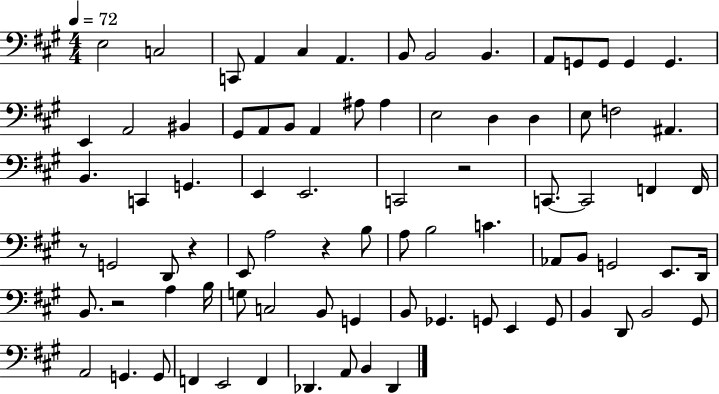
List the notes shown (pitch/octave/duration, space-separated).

E3/h C3/h C2/e A2/q C#3/q A2/q. B2/e B2/h B2/q. A2/e G2/e G2/e G2/q G2/q. E2/q A2/h B#2/q G#2/e A2/e B2/e A2/q A#3/e A#3/q E3/h D3/q D3/q E3/e F3/h A#2/q. B2/q. C2/q G2/q. E2/q E2/h. C2/h R/h C2/e. C2/h F2/q F2/s R/e G2/h D2/e R/q E2/e A3/h R/q B3/e A3/e B3/h C4/q. Ab2/e B2/e G2/h E2/e. D2/s B2/e. R/h A3/q B3/s G3/e C3/h B2/e G2/q B2/e Gb2/q. G2/e E2/q G2/e B2/q D2/e B2/h G#2/e A2/h G2/q. G2/e F2/q E2/h F2/q Db2/q. A2/e B2/q Db2/q